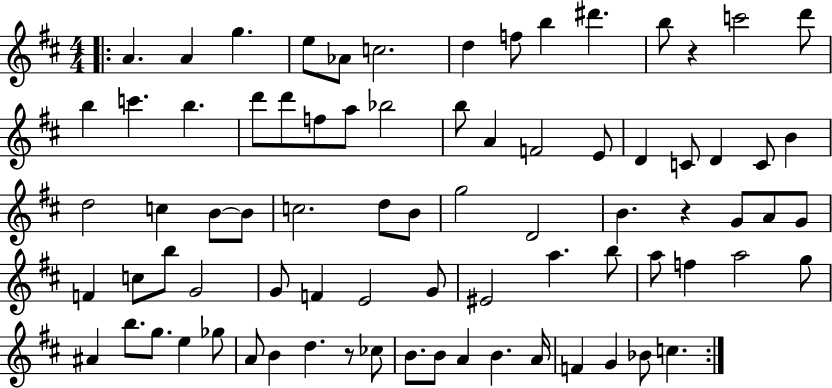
A4/q. A4/q G5/q. E5/e Ab4/e C5/h. D5/q F5/e B5/q D#6/q. B5/e R/q C6/h D6/e B5/q C6/q. B5/q. D6/e D6/e F5/e A5/e Bb5/h B5/e A4/q F4/h E4/e D4/q C4/e D4/q C4/e B4/q D5/h C5/q B4/e B4/e C5/h. D5/e B4/e G5/h D4/h B4/q. R/q G4/e A4/e G4/e F4/q C5/e B5/e G4/h G4/e F4/q E4/h G4/e E#4/h A5/q. B5/e A5/e F5/q A5/h G5/e A#4/q B5/e. G5/e. E5/q Gb5/e A4/e B4/q D5/q. R/e Cb5/e B4/e. B4/e A4/q B4/q. A4/s F4/q G4/q Bb4/e C5/q.